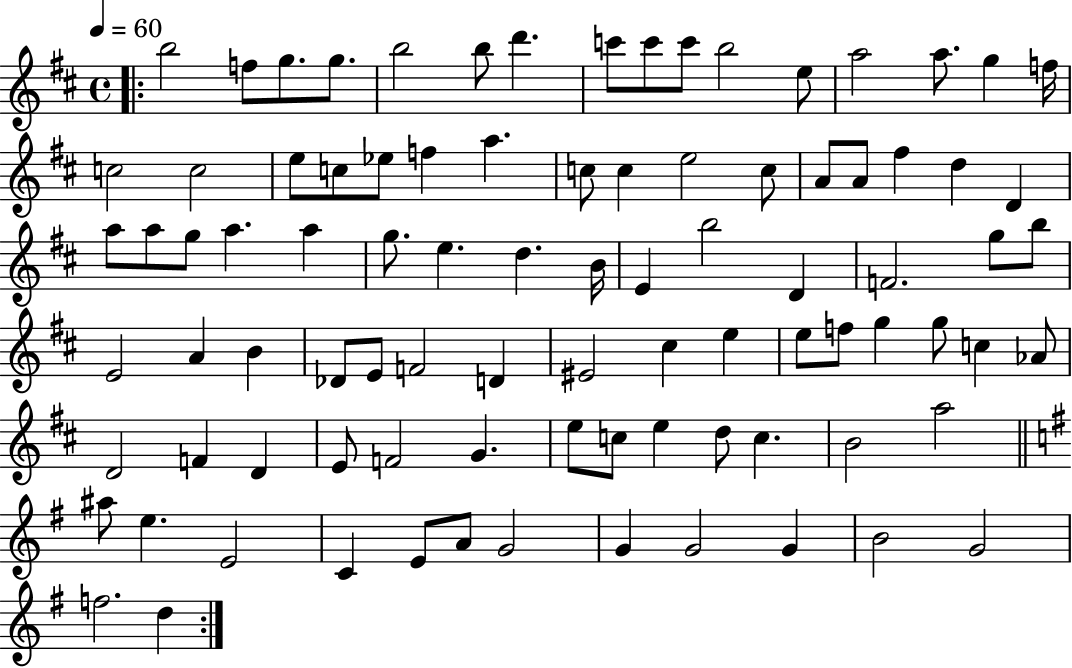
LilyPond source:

{
  \clef treble
  \time 4/4
  \defaultTimeSignature
  \key d \major
  \tempo 4 = 60
  \repeat volta 2 { \bar ".|:" b''2 f''8 g''8. g''8. | b''2 b''8 d'''4. | c'''8 c'''8 c'''8 b''2 e''8 | a''2 a''8. g''4 f''16 | \break c''2 c''2 | e''8 c''8 ees''8 f''4 a''4. | c''8 c''4 e''2 c''8 | a'8 a'8 fis''4 d''4 d'4 | \break a''8 a''8 g''8 a''4. a''4 | g''8. e''4. d''4. b'16 | e'4 b''2 d'4 | f'2. g''8 b''8 | \break e'2 a'4 b'4 | des'8 e'8 f'2 d'4 | eis'2 cis''4 e''4 | e''8 f''8 g''4 g''8 c''4 aes'8 | \break d'2 f'4 d'4 | e'8 f'2 g'4. | e''8 c''8 e''4 d''8 c''4. | b'2 a''2 | \break \bar "||" \break \key g \major ais''8 e''4. e'2 | c'4 e'8 a'8 g'2 | g'4 g'2 g'4 | b'2 g'2 | \break f''2. d''4 | }
}